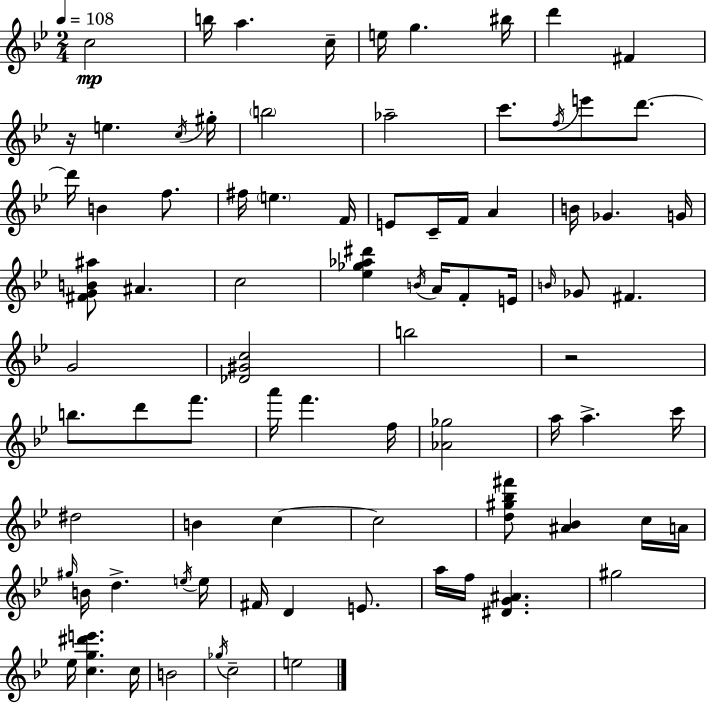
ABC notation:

X:1
T:
M:2/4
L:1/8
Q:1/4=108
K:Gm
!mp!c4 | =b/2 a3 !tenuto!c/2 | =e/2 g3 ^b/2 | d'2 ^F2 |
z/2 =e3 {/c/2} .^g/2 | =b4 | !tenuto!_a4 | c'3/2 {/f/2} =e' d'3/2- |
d'/2 =B2 f3/2 | ^f/2 =e3 =F/2 | =E !tenuto!C/2 F/2 A2 | =B/2 _G3 =G/2 |
[^FG=B^a] ^A3 | c4 | [e_g_a^d']2 {/=B/2} =A/2 .F =E/2 | {=B/2} _G ^F3 |
G4 | [_D^Gc]4 | =b4 | z4 |
=b3/2 d' f'3/2 | a'/2 f'3 f/2 | [_A_g]4 | a/2 !accent!a3 c'/2 |
^d4 | =B2 c2- | c4 | [d^gb^f'] [^AB]2 c/2 =A/2 |
{^g/2} =B/2 !accent!d3 {/=e/2} =e/2 | ^F/2 D2 =E3/2 | a/2 f/2 [^DG^A]3 | ^g4 |
e/2 [cg^d'=e']3 c/2 | =B4 | {/_g/2} !tenuto!c4 | =e4 |]